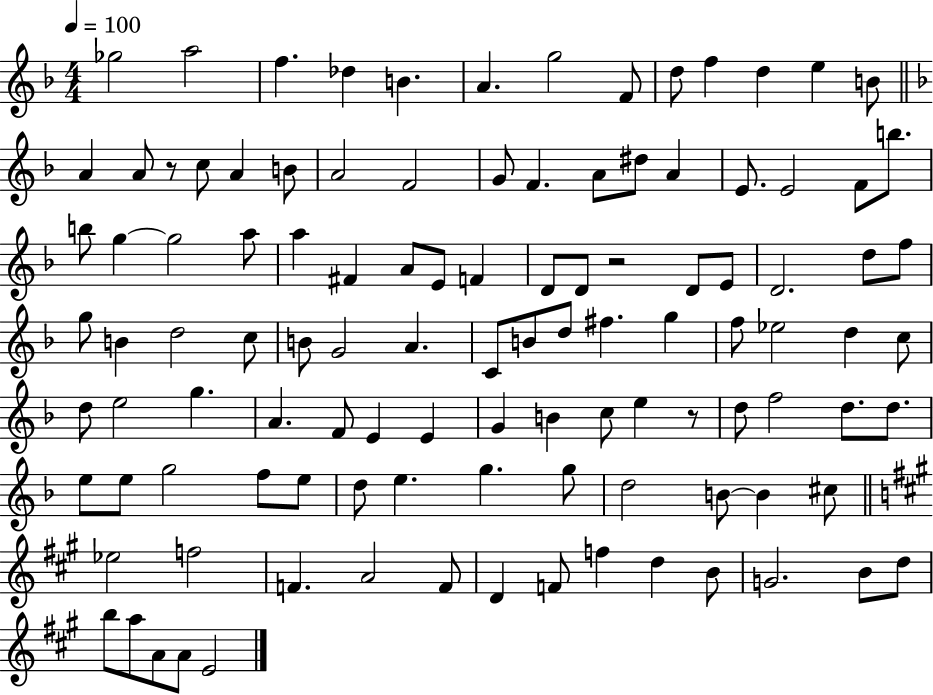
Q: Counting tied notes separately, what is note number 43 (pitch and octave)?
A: D4